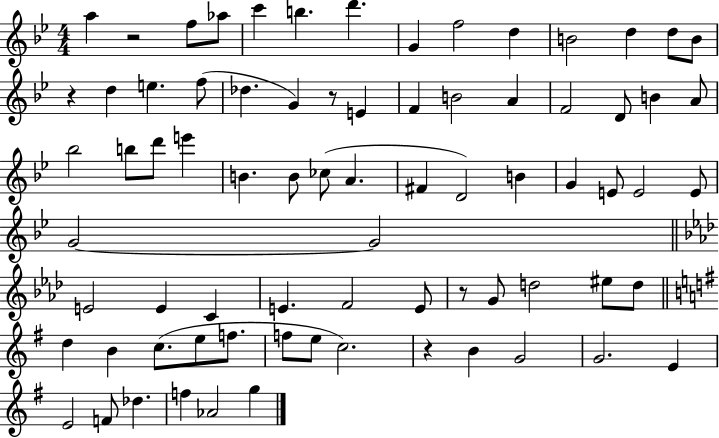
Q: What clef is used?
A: treble